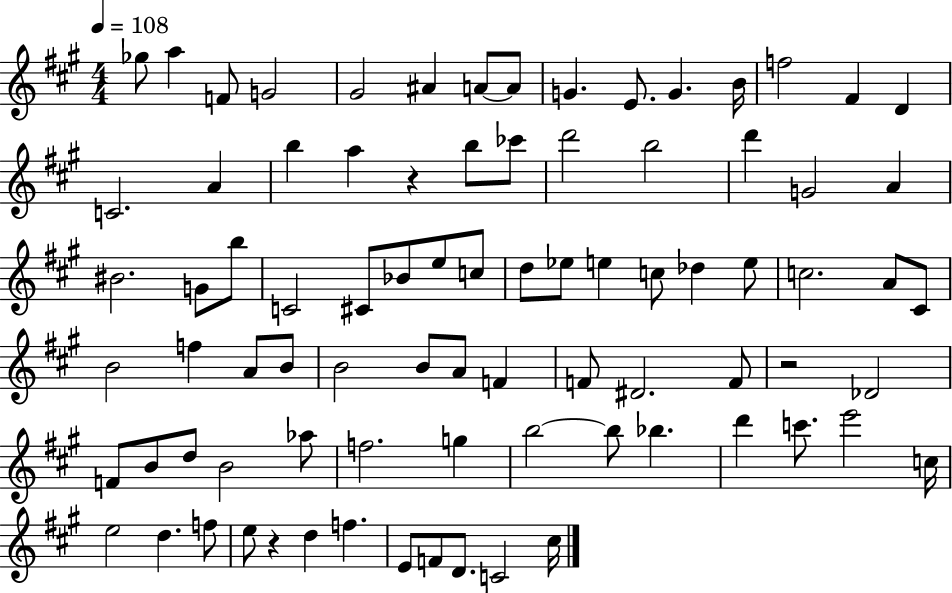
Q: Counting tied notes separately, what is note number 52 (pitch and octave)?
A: F4